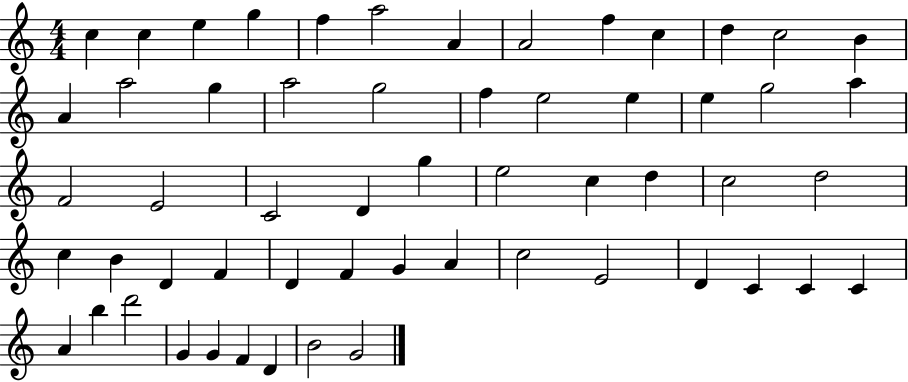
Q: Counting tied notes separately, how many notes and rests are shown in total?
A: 57